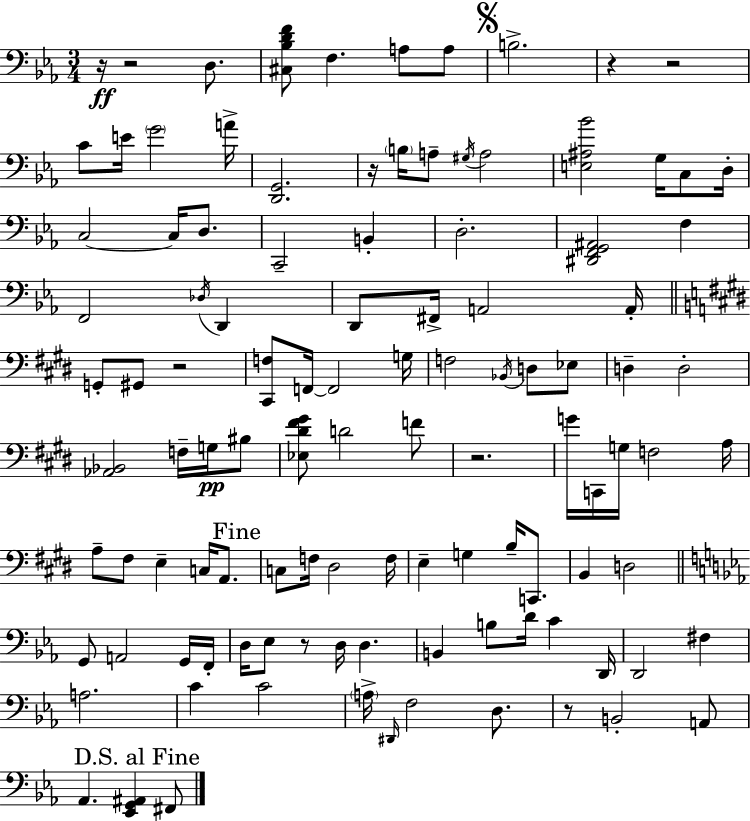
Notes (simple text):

R/s R/h D3/e. [C#3,Bb3,D4,F4]/e F3/q. A3/e A3/e B3/h. R/q R/h C4/e E4/s G4/h A4/s [D2,G2]/h. R/s B3/s A3/e {G#3/s} A3/h [E3,A#3,Bb4]/h G3/s C3/e D3/s C3/h C3/s D3/e. C2/h B2/q D3/h. [D#2,F2,G2,A#2]/h F3/q F2/h {Db3/s} D2/q D2/e F#2/s A2/h A2/s G2/e G#2/e R/h [C#2,F3]/e F2/s F2/h G3/s F3/h {Bb2/s} D3/e Eb3/e D3/q D3/h [Ab2,Bb2]/h F3/s G3/s B#3/e [Eb3,D#4,F#4,G#4]/e D4/h F4/e R/h. G4/s C2/s G3/s F3/h A3/s A3/e F#3/e E3/q C3/s A2/e. C3/e F3/s D#3/h F3/s E3/q G3/q B3/s C2/e. B2/q D3/h G2/e A2/h G2/s F2/s D3/s Eb3/e R/e D3/s D3/q. B2/q B3/e D4/s C4/q D2/s D2/h F#3/q A3/h. C4/q C4/h A3/s {D#2/s} F3/h D3/e. R/e B2/h A2/e Ab2/q. [Eb2,G2,A#2]/q F#2/e